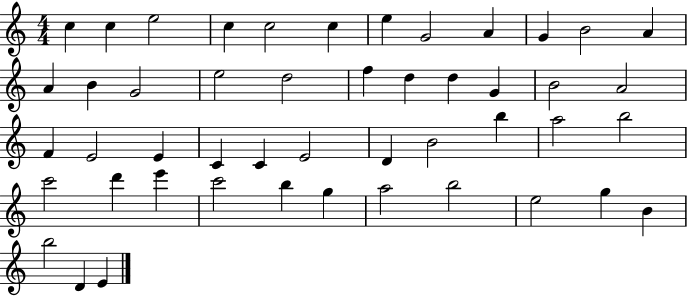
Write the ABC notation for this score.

X:1
T:
M:4/4
L:1/8
K:C
c2 c2 e4 | c2 c4 c2 | e2 G4 A2 | G2 B4 A2 |
A2 B2 G4 | e4 d4 | f2 d2 d2 G2 | B4 A4 |
F2 E4 E2 | C2 C2 E4 | D2 B4 b2 | a4 b4 |
c'4 d'2 e'2 | c'4 b2 g2 | a4 b4 | e4 g2 B2 |
b4 D2 E2 |]